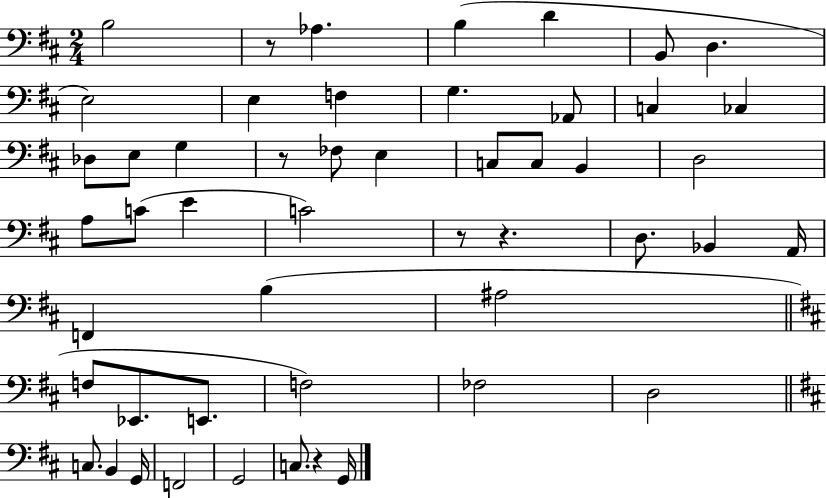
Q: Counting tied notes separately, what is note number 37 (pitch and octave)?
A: Fb3